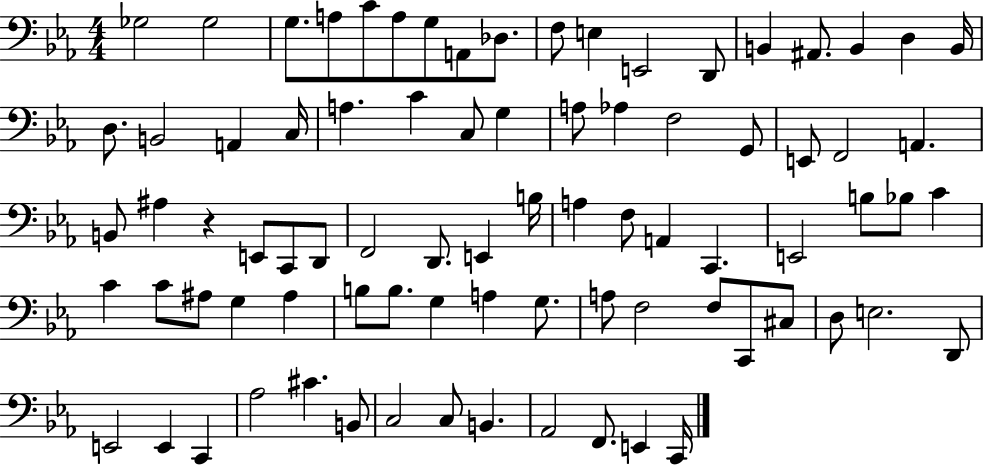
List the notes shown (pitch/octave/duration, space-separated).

Gb3/h Gb3/h G3/e. A3/e C4/e A3/e G3/e A2/e Db3/e. F3/e E3/q E2/h D2/e B2/q A#2/e. B2/q D3/q B2/s D3/e. B2/h A2/q C3/s A3/q. C4/q C3/e G3/q A3/e Ab3/q F3/h G2/e E2/e F2/h A2/q. B2/e A#3/q R/q E2/e C2/e D2/e F2/h D2/e. E2/q B3/s A3/q F3/e A2/q C2/q. E2/h B3/e Bb3/e C4/q C4/q C4/e A#3/e G3/q A#3/q B3/e B3/e. G3/q A3/q G3/e. A3/e F3/h F3/e C2/e C#3/e D3/e E3/h. D2/e E2/h E2/q C2/q Ab3/h C#4/q. B2/e C3/h C3/e B2/q. Ab2/h F2/e. E2/q C2/s